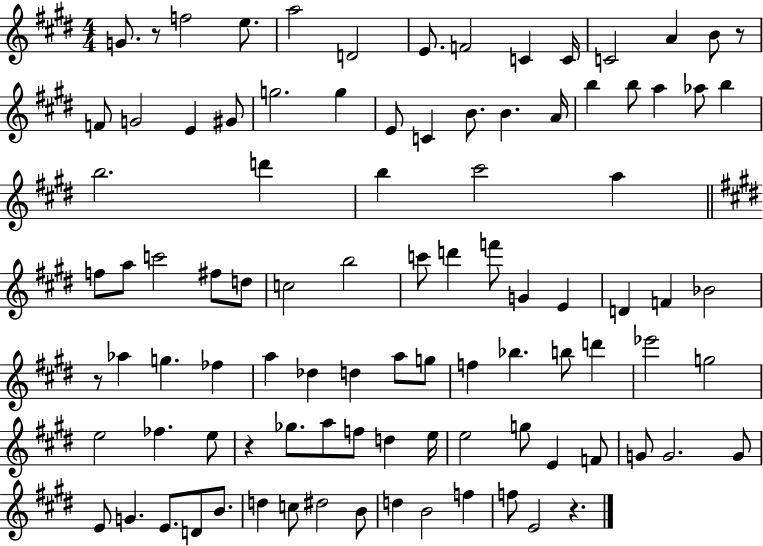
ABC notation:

X:1
T:
M:4/4
L:1/8
K:E
=G3/2 z =f4 e3/2 | a4 =D4 | E3/2 =F4 =C2 =C/2 | =C4 A2 B z |
=F =G4 E2 ^G | =g6 =g2 | E =C2 B3/2 B3 A/2 | b2 b a2 _a b2 |
b6 =d'2 | b2 c'4 a2 ||
K:E
=f a =c'4 ^f =d | =c4 b4 | =c' =d'2 =f' =G2 E2 | =D2 =F2 _B4 |
z _a2 =g3 _f2 | a2 _d2 =d2 a =g | =f2 _b3 =b =d'2 | _e'4 =g4 |
e4 _f3 e | z2 _g3/2 a =f =d2 e/2 | e4 =g E2 =F | =G =G6 =G |
E =G3 E3/2 =D B3/2 | =d2 =c ^d4 B | =d2 B4 =f2 | =f E4 z3 |]